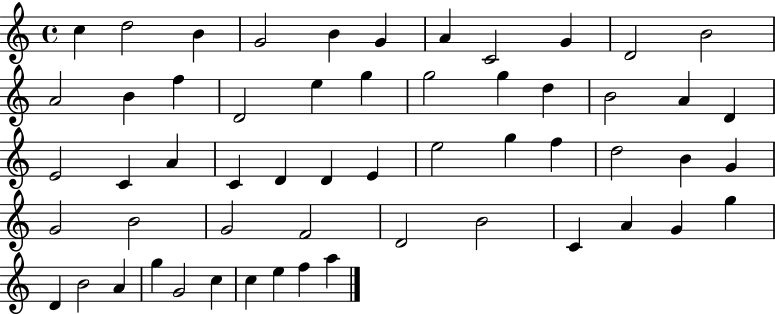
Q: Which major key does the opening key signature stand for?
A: C major